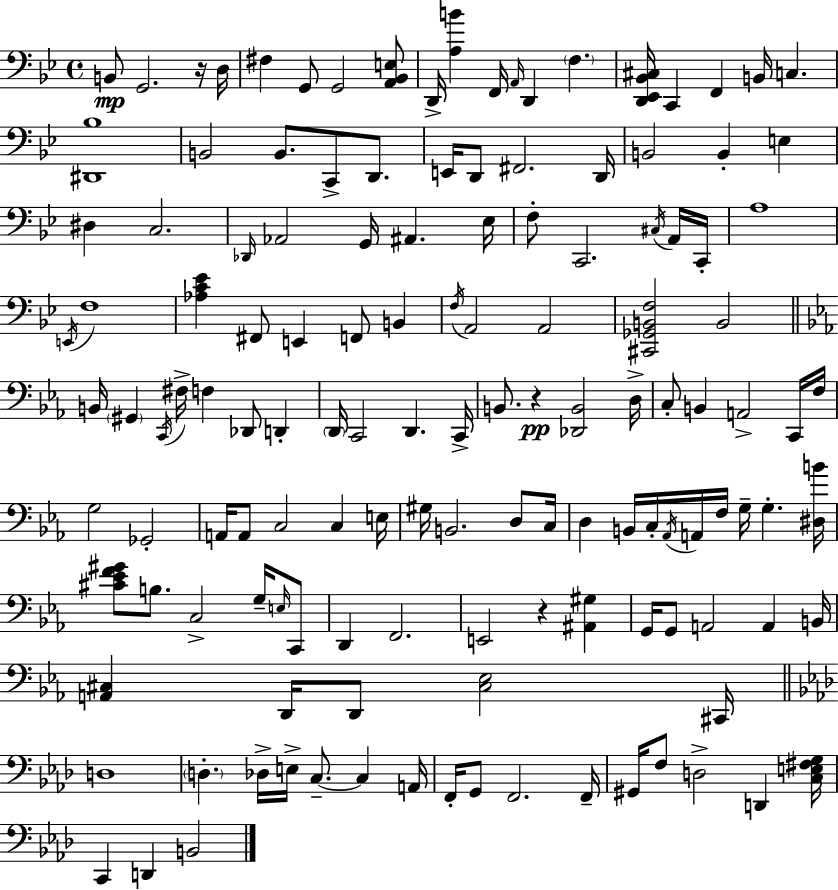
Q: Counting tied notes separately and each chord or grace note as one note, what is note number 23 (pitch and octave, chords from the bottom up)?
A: D2